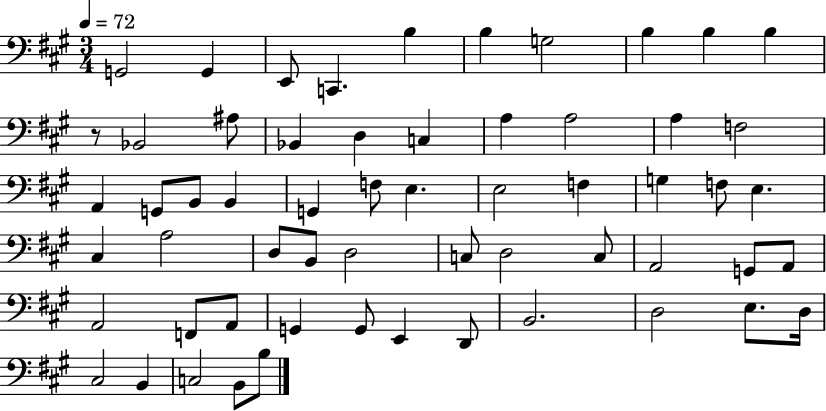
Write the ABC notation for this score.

X:1
T:
M:3/4
L:1/8
Q:1/4=72
K:A clef=bass
=G,,4 =G,,2 | E,, =C,,3 B,2 | B,2 =G,4 | B,2 B,2 B,2 |
z _B,,4 ^A, | _B,,2 D,2 =C,2 | A,2 A,4 | A,2 =F,4 |
A,,2 =G,, B,, B,,2 | =G,,2 =F, E,3 | E,4 =F,2 | =G,2 =F, E,3 |
C,2 A,4 | D, B,, D,4 | =C, D,4 =C, | A,,4 =G,, A,, |
A,,4 =F,, A,, | =G,,2 =G,, E,,2 D,, | B,,6 | D,4 E,3/2 D,/2 |
C,4 B,,2 | =C,4 B,, B, |]